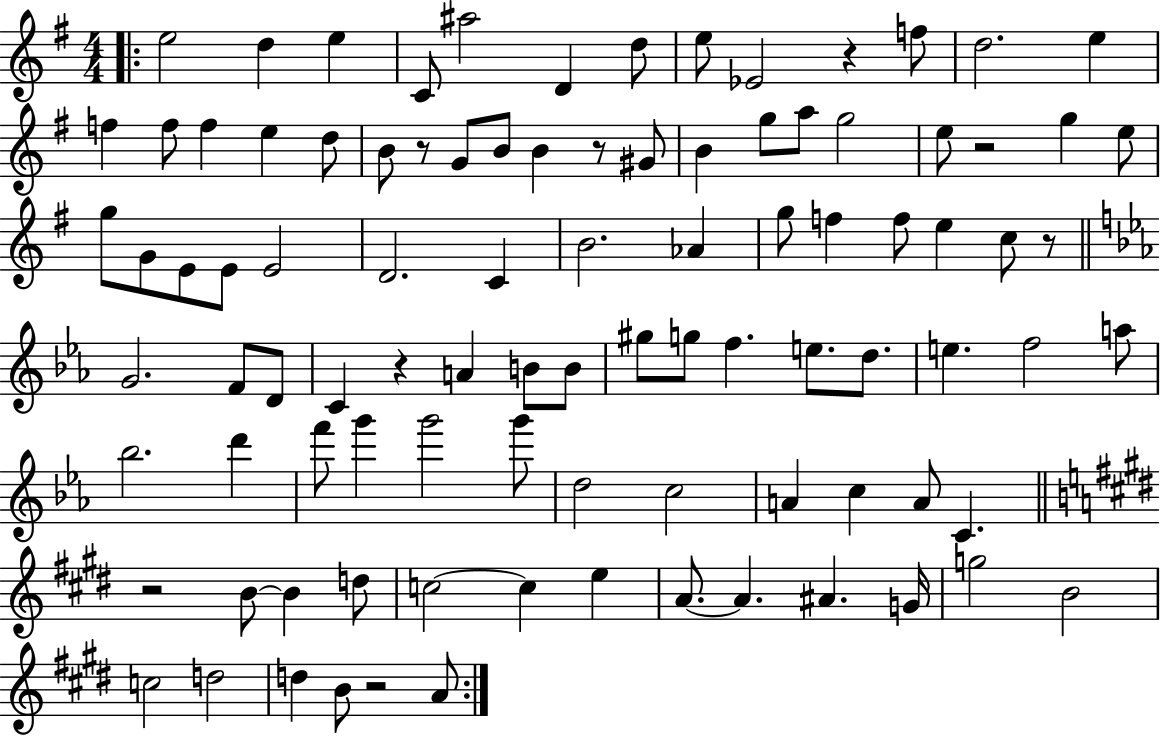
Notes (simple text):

E5/h D5/q E5/q C4/e A#5/h D4/q D5/e E5/e Eb4/h R/q F5/e D5/h. E5/q F5/q F5/e F5/q E5/q D5/e B4/e R/e G4/e B4/e B4/q R/e G#4/e B4/q G5/e A5/e G5/h E5/e R/h G5/q E5/e G5/e G4/e E4/e E4/e E4/h D4/h. C4/q B4/h. Ab4/q G5/e F5/q F5/e E5/q C5/e R/e G4/h. F4/e D4/e C4/q R/q A4/q B4/e B4/e G#5/e G5/e F5/q. E5/e. D5/e. E5/q. F5/h A5/e Bb5/h. D6/q F6/e G6/q G6/h G6/e D5/h C5/h A4/q C5/q A4/e C4/q. R/h B4/e B4/q D5/e C5/h C5/q E5/q A4/e. A4/q. A#4/q. G4/s G5/h B4/h C5/h D5/h D5/q B4/e R/h A4/e